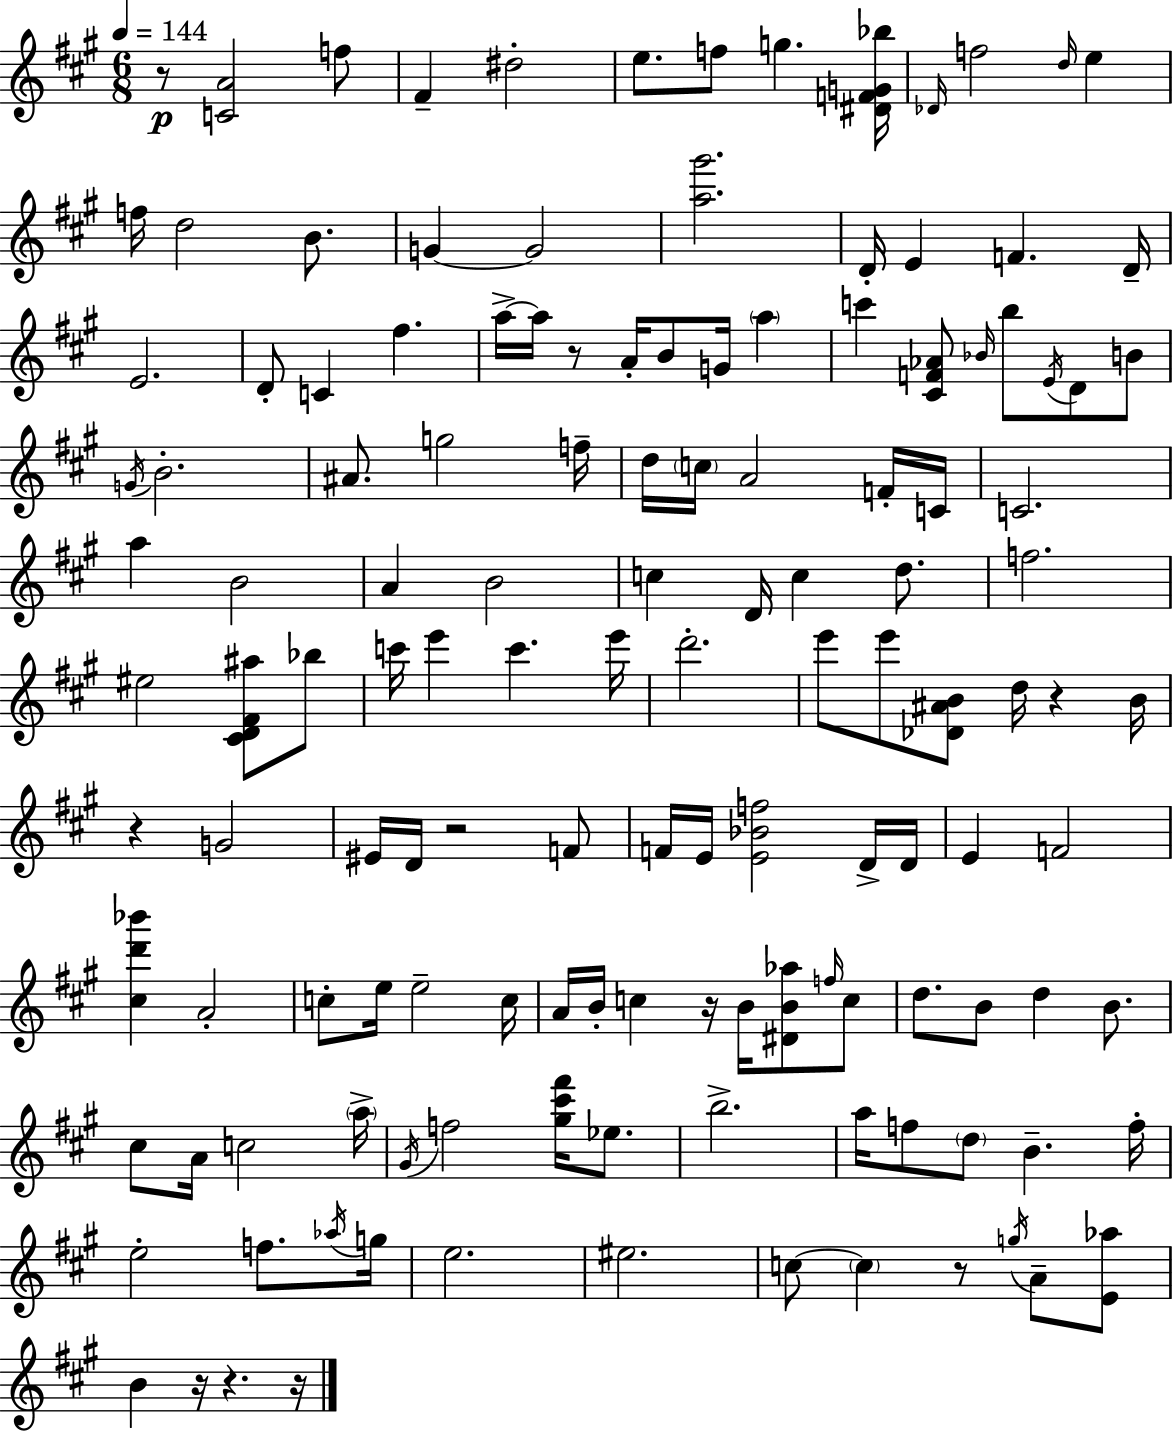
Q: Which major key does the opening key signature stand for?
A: A major